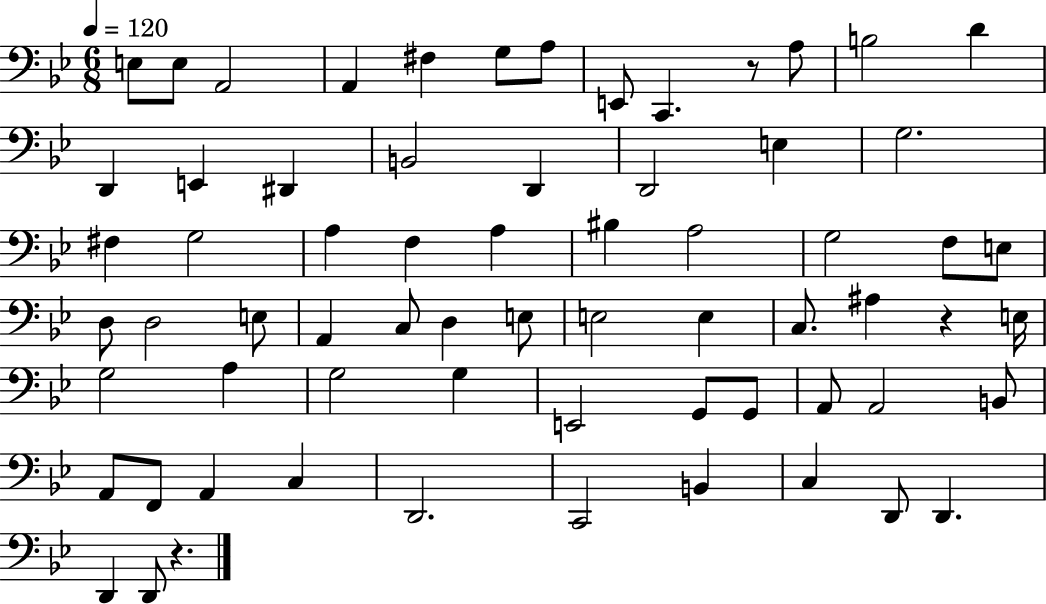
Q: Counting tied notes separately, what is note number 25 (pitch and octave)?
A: A3